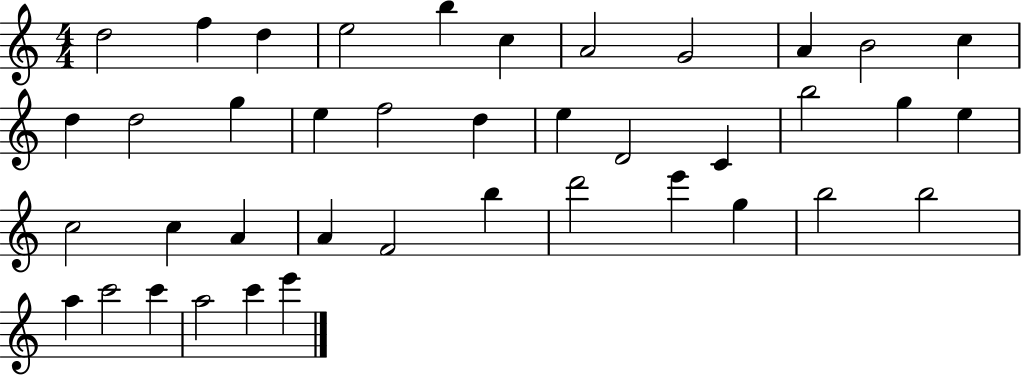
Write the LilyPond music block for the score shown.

{
  \clef treble
  \numericTimeSignature
  \time 4/4
  \key c \major
  d''2 f''4 d''4 | e''2 b''4 c''4 | a'2 g'2 | a'4 b'2 c''4 | \break d''4 d''2 g''4 | e''4 f''2 d''4 | e''4 d'2 c'4 | b''2 g''4 e''4 | \break c''2 c''4 a'4 | a'4 f'2 b''4 | d'''2 e'''4 g''4 | b''2 b''2 | \break a''4 c'''2 c'''4 | a''2 c'''4 e'''4 | \bar "|."
}